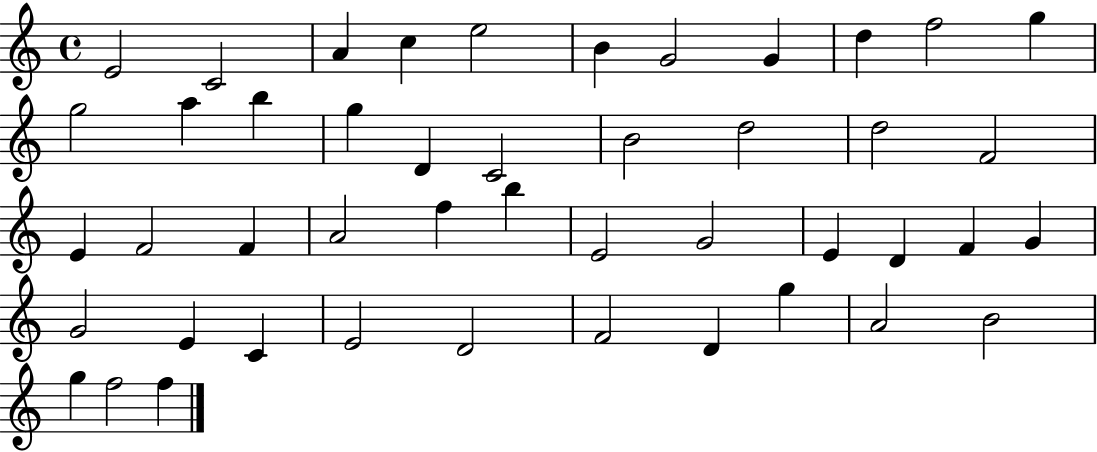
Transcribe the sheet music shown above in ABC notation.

X:1
T:
M:C
L:1/8
K:C
E4 C4 | A2 c2 e4 | B2 G4 G2 | d2 f4 g2 |
g4 a2 b2 | g2 D2 C4 | B4 d4 | d4 F4 |
E2 F4 F2 | A4 f2 b2 | E4 G4 | E2 D2 F2 G2 |
G4 E2 C2 | E4 D4 | F4 D2 g2 | A4 B4 |
g2 f4 f2 |]